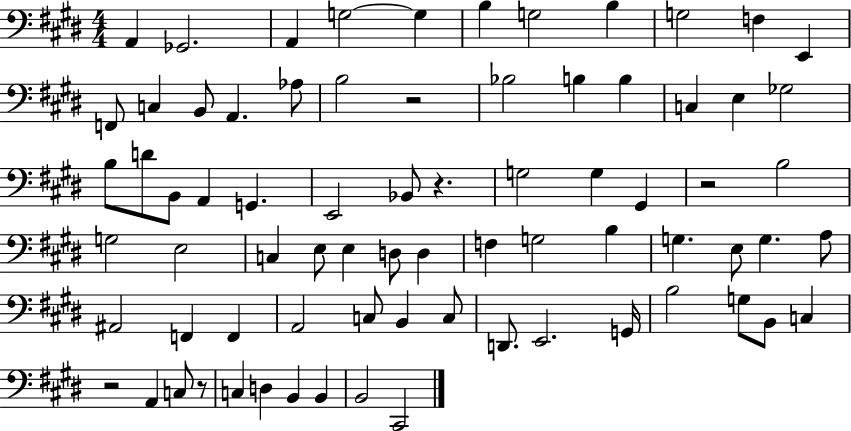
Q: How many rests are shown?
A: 5